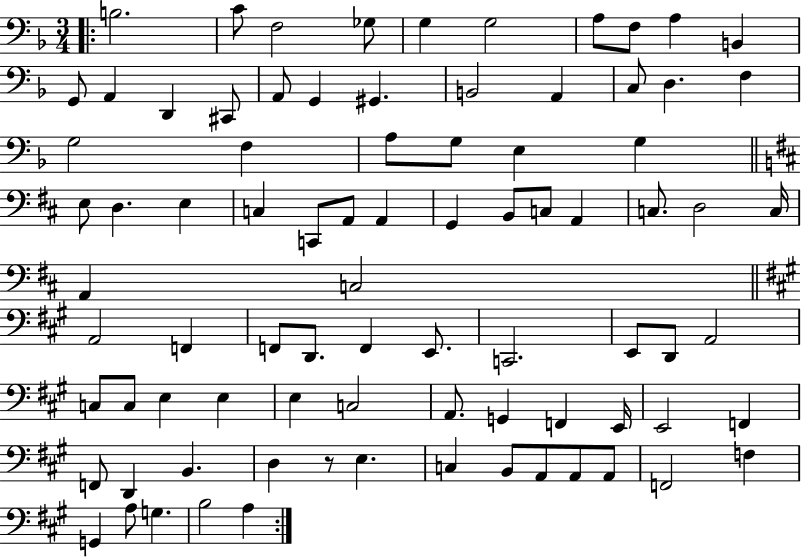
B3/h. C4/e F3/h Gb3/e G3/q G3/h A3/e F3/e A3/q B2/q G2/e A2/q D2/q C#2/e A2/e G2/q G#2/q. B2/h A2/q C3/e D3/q. F3/q G3/h F3/q A3/e G3/e E3/q G3/q E3/e D3/q. E3/q C3/q C2/e A2/e A2/q G2/q B2/e C3/e A2/q C3/e. D3/h C3/s A2/q C3/h A2/h F2/q F2/e D2/e. F2/q E2/e. C2/h. E2/e D2/e A2/h C3/e C3/e E3/q E3/q E3/q C3/h A2/e. G2/q F2/q E2/s E2/h F2/q F2/e D2/q B2/q. D3/q R/e E3/q. C3/q B2/e A2/e A2/e A2/e F2/h F3/q G2/q A3/e G3/q. B3/h A3/q